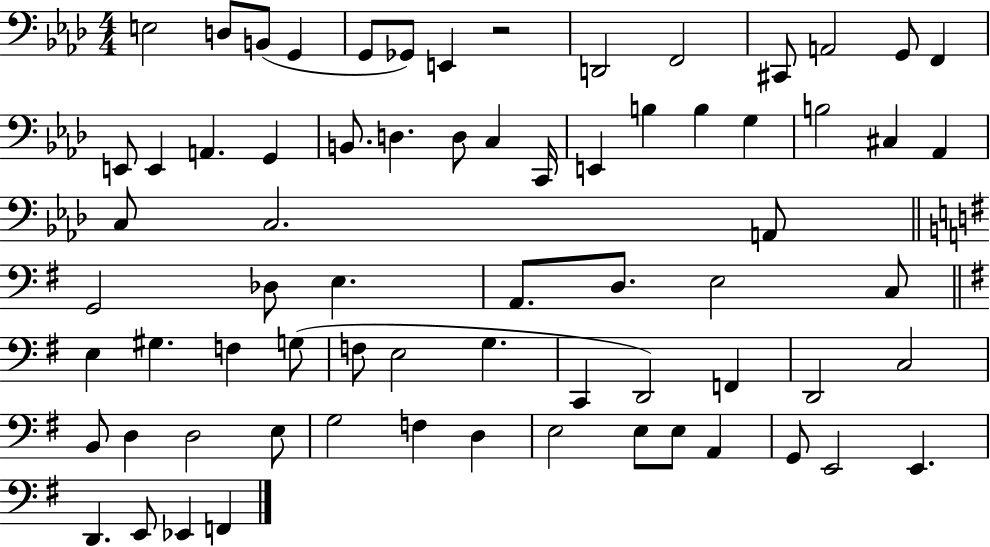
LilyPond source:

{
  \clef bass
  \numericTimeSignature
  \time 4/4
  \key aes \major
  e2 d8 b,8( g,4 | g,8 ges,8) e,4 r2 | d,2 f,2 | cis,8 a,2 g,8 f,4 | \break e,8 e,4 a,4. g,4 | b,8. d4. d8 c4 c,16 | e,4 b4 b4 g4 | b2 cis4 aes,4 | \break c8 c2. a,8 | \bar "||" \break \key g \major g,2 des8 e4. | a,8. d8. e2 c8 | \bar "||" \break \key g \major e4 gis4. f4 g8( | f8 e2 g4. | c,4 d,2) f,4 | d,2 c2 | \break b,8 d4 d2 e8 | g2 f4 d4 | e2 e8 e8 a,4 | g,8 e,2 e,4. | \break d,4. e,8 ees,4 f,4 | \bar "|."
}